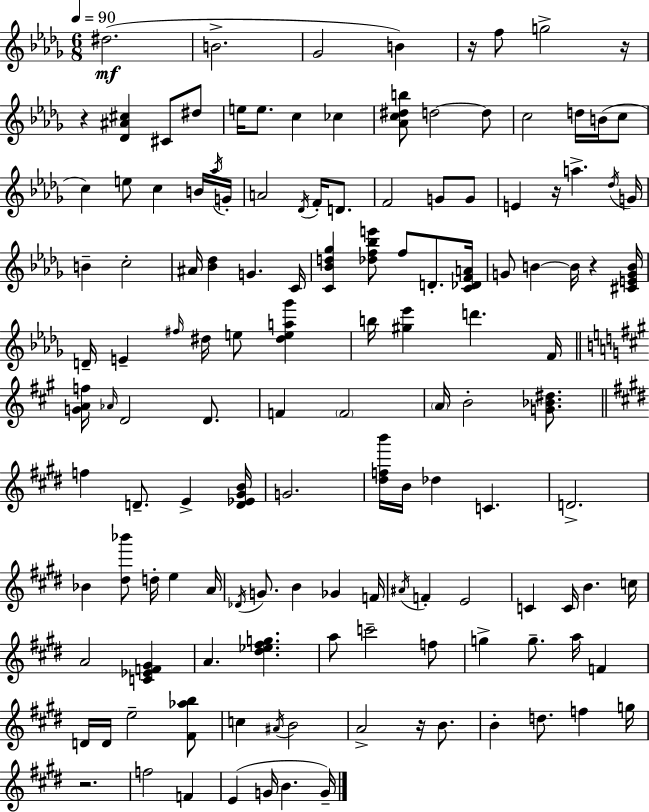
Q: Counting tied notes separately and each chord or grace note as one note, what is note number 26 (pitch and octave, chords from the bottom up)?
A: G4